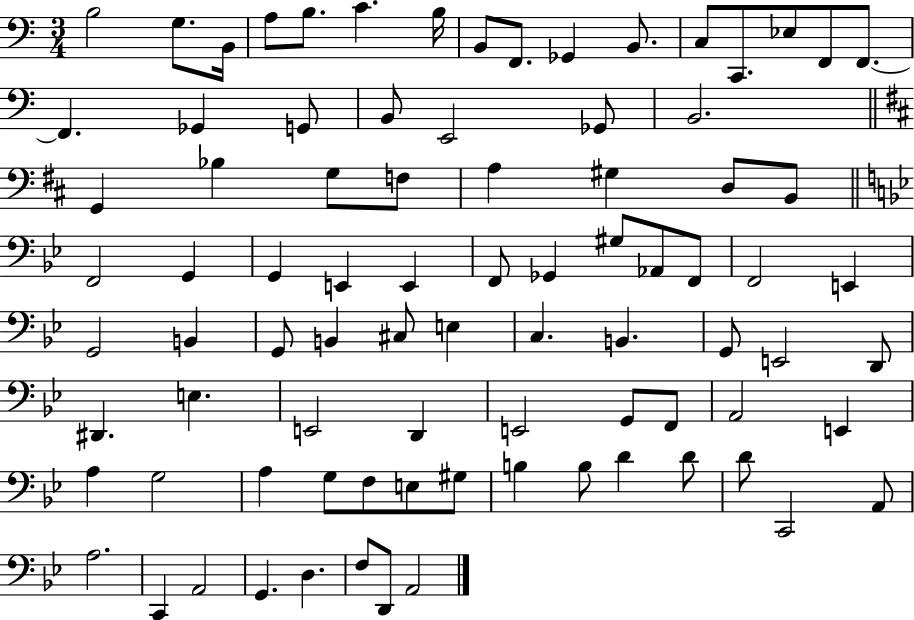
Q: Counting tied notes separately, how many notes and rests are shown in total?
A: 85